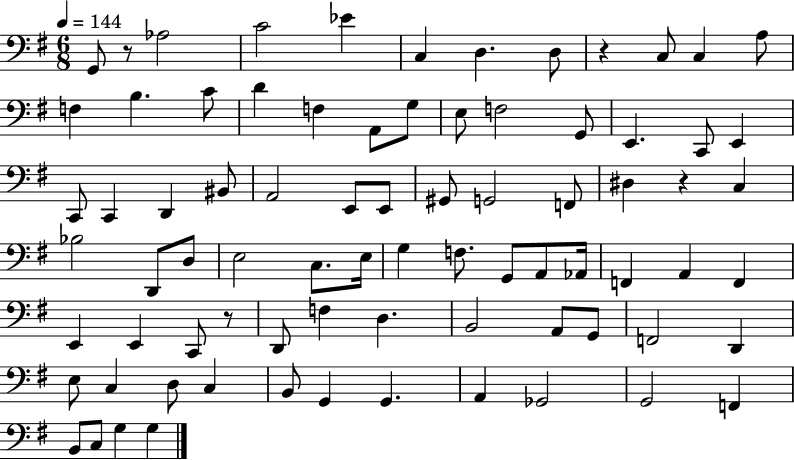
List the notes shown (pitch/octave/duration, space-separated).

G2/e R/e Ab3/h C4/h Eb4/q C3/q D3/q. D3/e R/q C3/e C3/q A3/e F3/q B3/q. C4/e D4/q F3/q A2/e G3/e E3/e F3/h G2/e E2/q. C2/e E2/q C2/e C2/q D2/q B#2/e A2/h E2/e E2/e G#2/e G2/h F2/e D#3/q R/q C3/q Bb3/h D2/e D3/e E3/h C3/e. E3/s G3/q F3/e. G2/e A2/e Ab2/s F2/q A2/q F2/q E2/q E2/q C2/e R/e D2/e F3/q D3/q. B2/h A2/e G2/e F2/h D2/q E3/e C3/q D3/e C3/q B2/e G2/q G2/q. A2/q Gb2/h G2/h F2/q B2/e C3/e G3/q G3/q